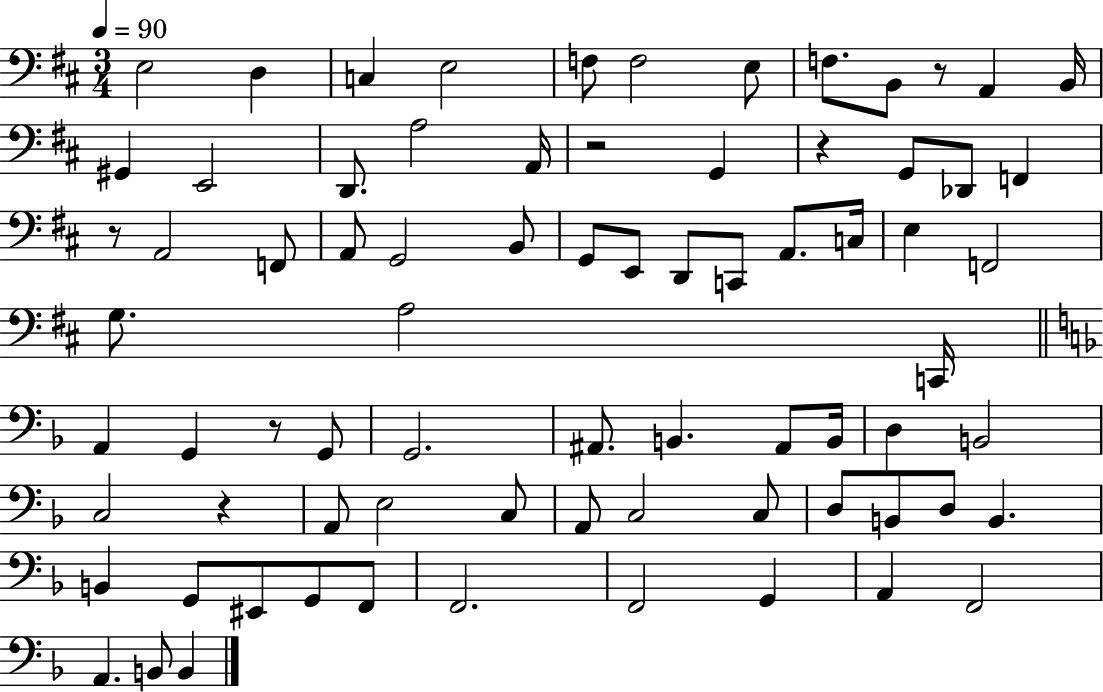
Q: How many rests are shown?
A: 6